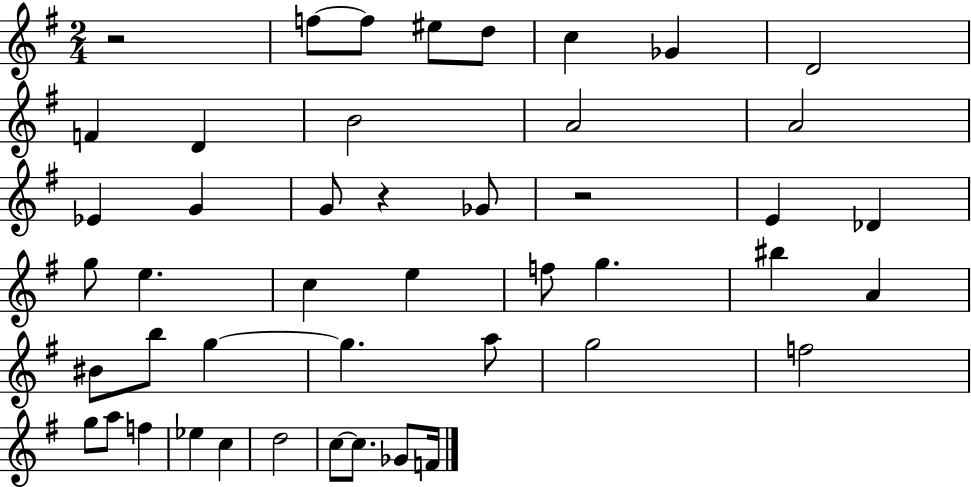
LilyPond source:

{
  \clef treble
  \numericTimeSignature
  \time 2/4
  \key g \major
  r2 | f''8~ f''8 eis''8 d''8 | c''4 ges'4 | d'2 | \break f'4 d'4 | b'2 | a'2 | a'2 | \break ees'4 g'4 | g'8 r4 ges'8 | r2 | e'4 des'4 | \break g''8 e''4. | c''4 e''4 | f''8 g''4. | bis''4 a'4 | \break bis'8 b''8 g''4~ | g''4. a''8 | g''2 | f''2 | \break g''8 a''8 f''4 | ees''4 c''4 | d''2 | c''8~ c''8. ges'8 f'16 | \break \bar "|."
}